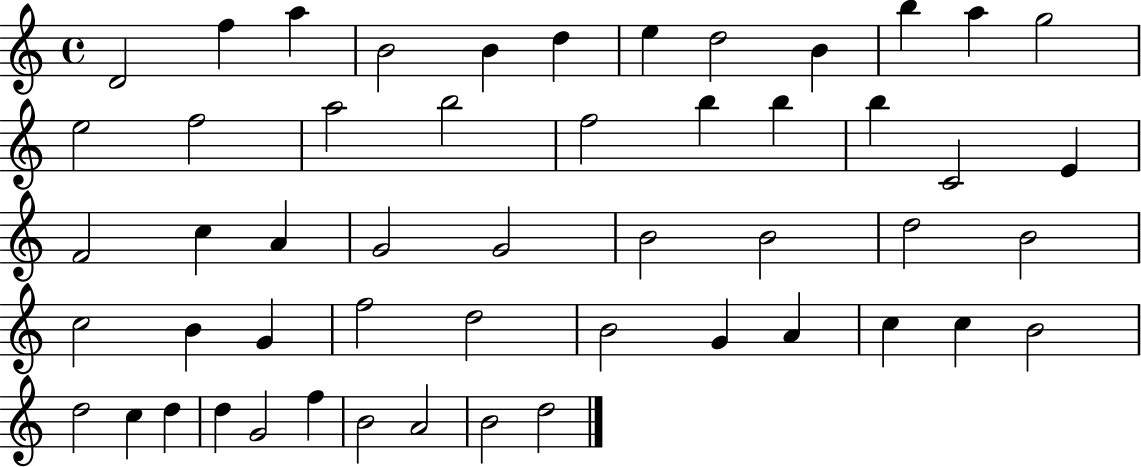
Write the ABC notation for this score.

X:1
T:
M:C
L:1/8
K:C
D4 f2 a2 | B4 B2 d2 | e2 d4 B2 | b2 a2 g4 |
e4 f4 | a4 b4 | f4 b2 b2 | b2 C4 E2 |
F4 c2 A2 | G4 G4 | B4 B4 | d4 B4 |
c4 B2 G2 | f4 d4 | B4 G2 A2 | c2 c2 B4 |
d4 c2 d2 | d2 G4 f2 | B4 A4 | B4 d4 |]